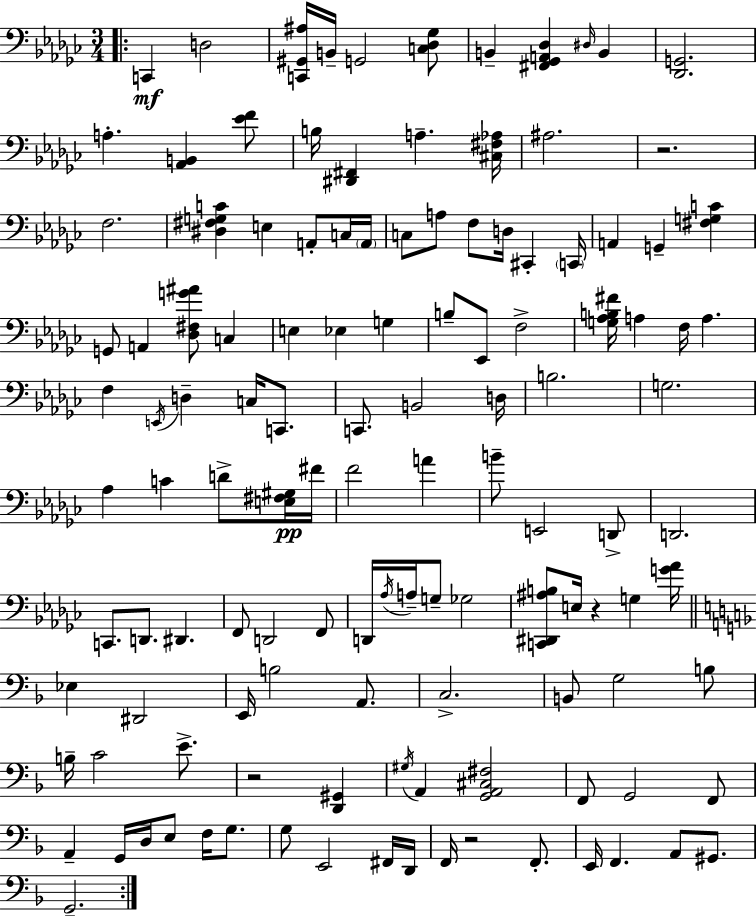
{
  \clef bass
  \numericTimeSignature
  \time 3/4
  \key ees \minor
  \repeat volta 2 { \bar ".|:" c,4\mf d2 | <c, gis, ais>16 b,16-- g,2 <c des ges>8 | b,4-- <fis, ges, a, des>4 \grace { dis16 } b,4 | <des, g,>2. | \break a4.-. <aes, b,>4 <ees' f'>8 | b16 <dis, fis,>4 a4.-- <cis fis aes>16 | ais2. | r2. | \break f2. | <dis fis g c'>4 e4 a,8-. c16 \parenthesize a,16 | c8 a8 f8 d16 cis,4-. \parenthesize c,16 | a,4 g,4-- <fis g c'>4 | \break g,8 a,4 <des fis g' ais'>8 c4 | e4 ees4 g4 | b8-- ees,8 f2-> | <g aes b fis'>16 a4 f16 a4. | \break f4 \acciaccatura { e,16 } d4-- c16 c,8. | c,8. b,2 d16 | b2. | g2. | \break aes4 c'4 d'8-> <e fis gis>16\pp fis'16 | f'2 a'4 | b'8-- e,2 d,8-> | d,2. | \break c,8. d,8. dis,4. | f,8 d,2 f,8 | d,16 \acciaccatura { aes16 } a16-- g8-- ges2 | <c, dis, ais b>8 e16 r4 g4 <g' aes'>16 | \break \bar "||" \break \key d \minor ees4 dis,2 | e,16 b2 a,8. | c2.-> | b,8 g2 b8 | \break b16-- c'2 e'8.-> | r2 <d, gis,>4 | \acciaccatura { gis16 } a,4 <g, a, cis fis>2 | f,8 g,2 f,8 | \break a,4-- g,16 d16 e8 f16 g8. | g8 e,2 fis,16 d,16 | f,16 r2 f,8.-. | e,16 f,4. a,8 gis,8. | \break g,2.-- | }
}